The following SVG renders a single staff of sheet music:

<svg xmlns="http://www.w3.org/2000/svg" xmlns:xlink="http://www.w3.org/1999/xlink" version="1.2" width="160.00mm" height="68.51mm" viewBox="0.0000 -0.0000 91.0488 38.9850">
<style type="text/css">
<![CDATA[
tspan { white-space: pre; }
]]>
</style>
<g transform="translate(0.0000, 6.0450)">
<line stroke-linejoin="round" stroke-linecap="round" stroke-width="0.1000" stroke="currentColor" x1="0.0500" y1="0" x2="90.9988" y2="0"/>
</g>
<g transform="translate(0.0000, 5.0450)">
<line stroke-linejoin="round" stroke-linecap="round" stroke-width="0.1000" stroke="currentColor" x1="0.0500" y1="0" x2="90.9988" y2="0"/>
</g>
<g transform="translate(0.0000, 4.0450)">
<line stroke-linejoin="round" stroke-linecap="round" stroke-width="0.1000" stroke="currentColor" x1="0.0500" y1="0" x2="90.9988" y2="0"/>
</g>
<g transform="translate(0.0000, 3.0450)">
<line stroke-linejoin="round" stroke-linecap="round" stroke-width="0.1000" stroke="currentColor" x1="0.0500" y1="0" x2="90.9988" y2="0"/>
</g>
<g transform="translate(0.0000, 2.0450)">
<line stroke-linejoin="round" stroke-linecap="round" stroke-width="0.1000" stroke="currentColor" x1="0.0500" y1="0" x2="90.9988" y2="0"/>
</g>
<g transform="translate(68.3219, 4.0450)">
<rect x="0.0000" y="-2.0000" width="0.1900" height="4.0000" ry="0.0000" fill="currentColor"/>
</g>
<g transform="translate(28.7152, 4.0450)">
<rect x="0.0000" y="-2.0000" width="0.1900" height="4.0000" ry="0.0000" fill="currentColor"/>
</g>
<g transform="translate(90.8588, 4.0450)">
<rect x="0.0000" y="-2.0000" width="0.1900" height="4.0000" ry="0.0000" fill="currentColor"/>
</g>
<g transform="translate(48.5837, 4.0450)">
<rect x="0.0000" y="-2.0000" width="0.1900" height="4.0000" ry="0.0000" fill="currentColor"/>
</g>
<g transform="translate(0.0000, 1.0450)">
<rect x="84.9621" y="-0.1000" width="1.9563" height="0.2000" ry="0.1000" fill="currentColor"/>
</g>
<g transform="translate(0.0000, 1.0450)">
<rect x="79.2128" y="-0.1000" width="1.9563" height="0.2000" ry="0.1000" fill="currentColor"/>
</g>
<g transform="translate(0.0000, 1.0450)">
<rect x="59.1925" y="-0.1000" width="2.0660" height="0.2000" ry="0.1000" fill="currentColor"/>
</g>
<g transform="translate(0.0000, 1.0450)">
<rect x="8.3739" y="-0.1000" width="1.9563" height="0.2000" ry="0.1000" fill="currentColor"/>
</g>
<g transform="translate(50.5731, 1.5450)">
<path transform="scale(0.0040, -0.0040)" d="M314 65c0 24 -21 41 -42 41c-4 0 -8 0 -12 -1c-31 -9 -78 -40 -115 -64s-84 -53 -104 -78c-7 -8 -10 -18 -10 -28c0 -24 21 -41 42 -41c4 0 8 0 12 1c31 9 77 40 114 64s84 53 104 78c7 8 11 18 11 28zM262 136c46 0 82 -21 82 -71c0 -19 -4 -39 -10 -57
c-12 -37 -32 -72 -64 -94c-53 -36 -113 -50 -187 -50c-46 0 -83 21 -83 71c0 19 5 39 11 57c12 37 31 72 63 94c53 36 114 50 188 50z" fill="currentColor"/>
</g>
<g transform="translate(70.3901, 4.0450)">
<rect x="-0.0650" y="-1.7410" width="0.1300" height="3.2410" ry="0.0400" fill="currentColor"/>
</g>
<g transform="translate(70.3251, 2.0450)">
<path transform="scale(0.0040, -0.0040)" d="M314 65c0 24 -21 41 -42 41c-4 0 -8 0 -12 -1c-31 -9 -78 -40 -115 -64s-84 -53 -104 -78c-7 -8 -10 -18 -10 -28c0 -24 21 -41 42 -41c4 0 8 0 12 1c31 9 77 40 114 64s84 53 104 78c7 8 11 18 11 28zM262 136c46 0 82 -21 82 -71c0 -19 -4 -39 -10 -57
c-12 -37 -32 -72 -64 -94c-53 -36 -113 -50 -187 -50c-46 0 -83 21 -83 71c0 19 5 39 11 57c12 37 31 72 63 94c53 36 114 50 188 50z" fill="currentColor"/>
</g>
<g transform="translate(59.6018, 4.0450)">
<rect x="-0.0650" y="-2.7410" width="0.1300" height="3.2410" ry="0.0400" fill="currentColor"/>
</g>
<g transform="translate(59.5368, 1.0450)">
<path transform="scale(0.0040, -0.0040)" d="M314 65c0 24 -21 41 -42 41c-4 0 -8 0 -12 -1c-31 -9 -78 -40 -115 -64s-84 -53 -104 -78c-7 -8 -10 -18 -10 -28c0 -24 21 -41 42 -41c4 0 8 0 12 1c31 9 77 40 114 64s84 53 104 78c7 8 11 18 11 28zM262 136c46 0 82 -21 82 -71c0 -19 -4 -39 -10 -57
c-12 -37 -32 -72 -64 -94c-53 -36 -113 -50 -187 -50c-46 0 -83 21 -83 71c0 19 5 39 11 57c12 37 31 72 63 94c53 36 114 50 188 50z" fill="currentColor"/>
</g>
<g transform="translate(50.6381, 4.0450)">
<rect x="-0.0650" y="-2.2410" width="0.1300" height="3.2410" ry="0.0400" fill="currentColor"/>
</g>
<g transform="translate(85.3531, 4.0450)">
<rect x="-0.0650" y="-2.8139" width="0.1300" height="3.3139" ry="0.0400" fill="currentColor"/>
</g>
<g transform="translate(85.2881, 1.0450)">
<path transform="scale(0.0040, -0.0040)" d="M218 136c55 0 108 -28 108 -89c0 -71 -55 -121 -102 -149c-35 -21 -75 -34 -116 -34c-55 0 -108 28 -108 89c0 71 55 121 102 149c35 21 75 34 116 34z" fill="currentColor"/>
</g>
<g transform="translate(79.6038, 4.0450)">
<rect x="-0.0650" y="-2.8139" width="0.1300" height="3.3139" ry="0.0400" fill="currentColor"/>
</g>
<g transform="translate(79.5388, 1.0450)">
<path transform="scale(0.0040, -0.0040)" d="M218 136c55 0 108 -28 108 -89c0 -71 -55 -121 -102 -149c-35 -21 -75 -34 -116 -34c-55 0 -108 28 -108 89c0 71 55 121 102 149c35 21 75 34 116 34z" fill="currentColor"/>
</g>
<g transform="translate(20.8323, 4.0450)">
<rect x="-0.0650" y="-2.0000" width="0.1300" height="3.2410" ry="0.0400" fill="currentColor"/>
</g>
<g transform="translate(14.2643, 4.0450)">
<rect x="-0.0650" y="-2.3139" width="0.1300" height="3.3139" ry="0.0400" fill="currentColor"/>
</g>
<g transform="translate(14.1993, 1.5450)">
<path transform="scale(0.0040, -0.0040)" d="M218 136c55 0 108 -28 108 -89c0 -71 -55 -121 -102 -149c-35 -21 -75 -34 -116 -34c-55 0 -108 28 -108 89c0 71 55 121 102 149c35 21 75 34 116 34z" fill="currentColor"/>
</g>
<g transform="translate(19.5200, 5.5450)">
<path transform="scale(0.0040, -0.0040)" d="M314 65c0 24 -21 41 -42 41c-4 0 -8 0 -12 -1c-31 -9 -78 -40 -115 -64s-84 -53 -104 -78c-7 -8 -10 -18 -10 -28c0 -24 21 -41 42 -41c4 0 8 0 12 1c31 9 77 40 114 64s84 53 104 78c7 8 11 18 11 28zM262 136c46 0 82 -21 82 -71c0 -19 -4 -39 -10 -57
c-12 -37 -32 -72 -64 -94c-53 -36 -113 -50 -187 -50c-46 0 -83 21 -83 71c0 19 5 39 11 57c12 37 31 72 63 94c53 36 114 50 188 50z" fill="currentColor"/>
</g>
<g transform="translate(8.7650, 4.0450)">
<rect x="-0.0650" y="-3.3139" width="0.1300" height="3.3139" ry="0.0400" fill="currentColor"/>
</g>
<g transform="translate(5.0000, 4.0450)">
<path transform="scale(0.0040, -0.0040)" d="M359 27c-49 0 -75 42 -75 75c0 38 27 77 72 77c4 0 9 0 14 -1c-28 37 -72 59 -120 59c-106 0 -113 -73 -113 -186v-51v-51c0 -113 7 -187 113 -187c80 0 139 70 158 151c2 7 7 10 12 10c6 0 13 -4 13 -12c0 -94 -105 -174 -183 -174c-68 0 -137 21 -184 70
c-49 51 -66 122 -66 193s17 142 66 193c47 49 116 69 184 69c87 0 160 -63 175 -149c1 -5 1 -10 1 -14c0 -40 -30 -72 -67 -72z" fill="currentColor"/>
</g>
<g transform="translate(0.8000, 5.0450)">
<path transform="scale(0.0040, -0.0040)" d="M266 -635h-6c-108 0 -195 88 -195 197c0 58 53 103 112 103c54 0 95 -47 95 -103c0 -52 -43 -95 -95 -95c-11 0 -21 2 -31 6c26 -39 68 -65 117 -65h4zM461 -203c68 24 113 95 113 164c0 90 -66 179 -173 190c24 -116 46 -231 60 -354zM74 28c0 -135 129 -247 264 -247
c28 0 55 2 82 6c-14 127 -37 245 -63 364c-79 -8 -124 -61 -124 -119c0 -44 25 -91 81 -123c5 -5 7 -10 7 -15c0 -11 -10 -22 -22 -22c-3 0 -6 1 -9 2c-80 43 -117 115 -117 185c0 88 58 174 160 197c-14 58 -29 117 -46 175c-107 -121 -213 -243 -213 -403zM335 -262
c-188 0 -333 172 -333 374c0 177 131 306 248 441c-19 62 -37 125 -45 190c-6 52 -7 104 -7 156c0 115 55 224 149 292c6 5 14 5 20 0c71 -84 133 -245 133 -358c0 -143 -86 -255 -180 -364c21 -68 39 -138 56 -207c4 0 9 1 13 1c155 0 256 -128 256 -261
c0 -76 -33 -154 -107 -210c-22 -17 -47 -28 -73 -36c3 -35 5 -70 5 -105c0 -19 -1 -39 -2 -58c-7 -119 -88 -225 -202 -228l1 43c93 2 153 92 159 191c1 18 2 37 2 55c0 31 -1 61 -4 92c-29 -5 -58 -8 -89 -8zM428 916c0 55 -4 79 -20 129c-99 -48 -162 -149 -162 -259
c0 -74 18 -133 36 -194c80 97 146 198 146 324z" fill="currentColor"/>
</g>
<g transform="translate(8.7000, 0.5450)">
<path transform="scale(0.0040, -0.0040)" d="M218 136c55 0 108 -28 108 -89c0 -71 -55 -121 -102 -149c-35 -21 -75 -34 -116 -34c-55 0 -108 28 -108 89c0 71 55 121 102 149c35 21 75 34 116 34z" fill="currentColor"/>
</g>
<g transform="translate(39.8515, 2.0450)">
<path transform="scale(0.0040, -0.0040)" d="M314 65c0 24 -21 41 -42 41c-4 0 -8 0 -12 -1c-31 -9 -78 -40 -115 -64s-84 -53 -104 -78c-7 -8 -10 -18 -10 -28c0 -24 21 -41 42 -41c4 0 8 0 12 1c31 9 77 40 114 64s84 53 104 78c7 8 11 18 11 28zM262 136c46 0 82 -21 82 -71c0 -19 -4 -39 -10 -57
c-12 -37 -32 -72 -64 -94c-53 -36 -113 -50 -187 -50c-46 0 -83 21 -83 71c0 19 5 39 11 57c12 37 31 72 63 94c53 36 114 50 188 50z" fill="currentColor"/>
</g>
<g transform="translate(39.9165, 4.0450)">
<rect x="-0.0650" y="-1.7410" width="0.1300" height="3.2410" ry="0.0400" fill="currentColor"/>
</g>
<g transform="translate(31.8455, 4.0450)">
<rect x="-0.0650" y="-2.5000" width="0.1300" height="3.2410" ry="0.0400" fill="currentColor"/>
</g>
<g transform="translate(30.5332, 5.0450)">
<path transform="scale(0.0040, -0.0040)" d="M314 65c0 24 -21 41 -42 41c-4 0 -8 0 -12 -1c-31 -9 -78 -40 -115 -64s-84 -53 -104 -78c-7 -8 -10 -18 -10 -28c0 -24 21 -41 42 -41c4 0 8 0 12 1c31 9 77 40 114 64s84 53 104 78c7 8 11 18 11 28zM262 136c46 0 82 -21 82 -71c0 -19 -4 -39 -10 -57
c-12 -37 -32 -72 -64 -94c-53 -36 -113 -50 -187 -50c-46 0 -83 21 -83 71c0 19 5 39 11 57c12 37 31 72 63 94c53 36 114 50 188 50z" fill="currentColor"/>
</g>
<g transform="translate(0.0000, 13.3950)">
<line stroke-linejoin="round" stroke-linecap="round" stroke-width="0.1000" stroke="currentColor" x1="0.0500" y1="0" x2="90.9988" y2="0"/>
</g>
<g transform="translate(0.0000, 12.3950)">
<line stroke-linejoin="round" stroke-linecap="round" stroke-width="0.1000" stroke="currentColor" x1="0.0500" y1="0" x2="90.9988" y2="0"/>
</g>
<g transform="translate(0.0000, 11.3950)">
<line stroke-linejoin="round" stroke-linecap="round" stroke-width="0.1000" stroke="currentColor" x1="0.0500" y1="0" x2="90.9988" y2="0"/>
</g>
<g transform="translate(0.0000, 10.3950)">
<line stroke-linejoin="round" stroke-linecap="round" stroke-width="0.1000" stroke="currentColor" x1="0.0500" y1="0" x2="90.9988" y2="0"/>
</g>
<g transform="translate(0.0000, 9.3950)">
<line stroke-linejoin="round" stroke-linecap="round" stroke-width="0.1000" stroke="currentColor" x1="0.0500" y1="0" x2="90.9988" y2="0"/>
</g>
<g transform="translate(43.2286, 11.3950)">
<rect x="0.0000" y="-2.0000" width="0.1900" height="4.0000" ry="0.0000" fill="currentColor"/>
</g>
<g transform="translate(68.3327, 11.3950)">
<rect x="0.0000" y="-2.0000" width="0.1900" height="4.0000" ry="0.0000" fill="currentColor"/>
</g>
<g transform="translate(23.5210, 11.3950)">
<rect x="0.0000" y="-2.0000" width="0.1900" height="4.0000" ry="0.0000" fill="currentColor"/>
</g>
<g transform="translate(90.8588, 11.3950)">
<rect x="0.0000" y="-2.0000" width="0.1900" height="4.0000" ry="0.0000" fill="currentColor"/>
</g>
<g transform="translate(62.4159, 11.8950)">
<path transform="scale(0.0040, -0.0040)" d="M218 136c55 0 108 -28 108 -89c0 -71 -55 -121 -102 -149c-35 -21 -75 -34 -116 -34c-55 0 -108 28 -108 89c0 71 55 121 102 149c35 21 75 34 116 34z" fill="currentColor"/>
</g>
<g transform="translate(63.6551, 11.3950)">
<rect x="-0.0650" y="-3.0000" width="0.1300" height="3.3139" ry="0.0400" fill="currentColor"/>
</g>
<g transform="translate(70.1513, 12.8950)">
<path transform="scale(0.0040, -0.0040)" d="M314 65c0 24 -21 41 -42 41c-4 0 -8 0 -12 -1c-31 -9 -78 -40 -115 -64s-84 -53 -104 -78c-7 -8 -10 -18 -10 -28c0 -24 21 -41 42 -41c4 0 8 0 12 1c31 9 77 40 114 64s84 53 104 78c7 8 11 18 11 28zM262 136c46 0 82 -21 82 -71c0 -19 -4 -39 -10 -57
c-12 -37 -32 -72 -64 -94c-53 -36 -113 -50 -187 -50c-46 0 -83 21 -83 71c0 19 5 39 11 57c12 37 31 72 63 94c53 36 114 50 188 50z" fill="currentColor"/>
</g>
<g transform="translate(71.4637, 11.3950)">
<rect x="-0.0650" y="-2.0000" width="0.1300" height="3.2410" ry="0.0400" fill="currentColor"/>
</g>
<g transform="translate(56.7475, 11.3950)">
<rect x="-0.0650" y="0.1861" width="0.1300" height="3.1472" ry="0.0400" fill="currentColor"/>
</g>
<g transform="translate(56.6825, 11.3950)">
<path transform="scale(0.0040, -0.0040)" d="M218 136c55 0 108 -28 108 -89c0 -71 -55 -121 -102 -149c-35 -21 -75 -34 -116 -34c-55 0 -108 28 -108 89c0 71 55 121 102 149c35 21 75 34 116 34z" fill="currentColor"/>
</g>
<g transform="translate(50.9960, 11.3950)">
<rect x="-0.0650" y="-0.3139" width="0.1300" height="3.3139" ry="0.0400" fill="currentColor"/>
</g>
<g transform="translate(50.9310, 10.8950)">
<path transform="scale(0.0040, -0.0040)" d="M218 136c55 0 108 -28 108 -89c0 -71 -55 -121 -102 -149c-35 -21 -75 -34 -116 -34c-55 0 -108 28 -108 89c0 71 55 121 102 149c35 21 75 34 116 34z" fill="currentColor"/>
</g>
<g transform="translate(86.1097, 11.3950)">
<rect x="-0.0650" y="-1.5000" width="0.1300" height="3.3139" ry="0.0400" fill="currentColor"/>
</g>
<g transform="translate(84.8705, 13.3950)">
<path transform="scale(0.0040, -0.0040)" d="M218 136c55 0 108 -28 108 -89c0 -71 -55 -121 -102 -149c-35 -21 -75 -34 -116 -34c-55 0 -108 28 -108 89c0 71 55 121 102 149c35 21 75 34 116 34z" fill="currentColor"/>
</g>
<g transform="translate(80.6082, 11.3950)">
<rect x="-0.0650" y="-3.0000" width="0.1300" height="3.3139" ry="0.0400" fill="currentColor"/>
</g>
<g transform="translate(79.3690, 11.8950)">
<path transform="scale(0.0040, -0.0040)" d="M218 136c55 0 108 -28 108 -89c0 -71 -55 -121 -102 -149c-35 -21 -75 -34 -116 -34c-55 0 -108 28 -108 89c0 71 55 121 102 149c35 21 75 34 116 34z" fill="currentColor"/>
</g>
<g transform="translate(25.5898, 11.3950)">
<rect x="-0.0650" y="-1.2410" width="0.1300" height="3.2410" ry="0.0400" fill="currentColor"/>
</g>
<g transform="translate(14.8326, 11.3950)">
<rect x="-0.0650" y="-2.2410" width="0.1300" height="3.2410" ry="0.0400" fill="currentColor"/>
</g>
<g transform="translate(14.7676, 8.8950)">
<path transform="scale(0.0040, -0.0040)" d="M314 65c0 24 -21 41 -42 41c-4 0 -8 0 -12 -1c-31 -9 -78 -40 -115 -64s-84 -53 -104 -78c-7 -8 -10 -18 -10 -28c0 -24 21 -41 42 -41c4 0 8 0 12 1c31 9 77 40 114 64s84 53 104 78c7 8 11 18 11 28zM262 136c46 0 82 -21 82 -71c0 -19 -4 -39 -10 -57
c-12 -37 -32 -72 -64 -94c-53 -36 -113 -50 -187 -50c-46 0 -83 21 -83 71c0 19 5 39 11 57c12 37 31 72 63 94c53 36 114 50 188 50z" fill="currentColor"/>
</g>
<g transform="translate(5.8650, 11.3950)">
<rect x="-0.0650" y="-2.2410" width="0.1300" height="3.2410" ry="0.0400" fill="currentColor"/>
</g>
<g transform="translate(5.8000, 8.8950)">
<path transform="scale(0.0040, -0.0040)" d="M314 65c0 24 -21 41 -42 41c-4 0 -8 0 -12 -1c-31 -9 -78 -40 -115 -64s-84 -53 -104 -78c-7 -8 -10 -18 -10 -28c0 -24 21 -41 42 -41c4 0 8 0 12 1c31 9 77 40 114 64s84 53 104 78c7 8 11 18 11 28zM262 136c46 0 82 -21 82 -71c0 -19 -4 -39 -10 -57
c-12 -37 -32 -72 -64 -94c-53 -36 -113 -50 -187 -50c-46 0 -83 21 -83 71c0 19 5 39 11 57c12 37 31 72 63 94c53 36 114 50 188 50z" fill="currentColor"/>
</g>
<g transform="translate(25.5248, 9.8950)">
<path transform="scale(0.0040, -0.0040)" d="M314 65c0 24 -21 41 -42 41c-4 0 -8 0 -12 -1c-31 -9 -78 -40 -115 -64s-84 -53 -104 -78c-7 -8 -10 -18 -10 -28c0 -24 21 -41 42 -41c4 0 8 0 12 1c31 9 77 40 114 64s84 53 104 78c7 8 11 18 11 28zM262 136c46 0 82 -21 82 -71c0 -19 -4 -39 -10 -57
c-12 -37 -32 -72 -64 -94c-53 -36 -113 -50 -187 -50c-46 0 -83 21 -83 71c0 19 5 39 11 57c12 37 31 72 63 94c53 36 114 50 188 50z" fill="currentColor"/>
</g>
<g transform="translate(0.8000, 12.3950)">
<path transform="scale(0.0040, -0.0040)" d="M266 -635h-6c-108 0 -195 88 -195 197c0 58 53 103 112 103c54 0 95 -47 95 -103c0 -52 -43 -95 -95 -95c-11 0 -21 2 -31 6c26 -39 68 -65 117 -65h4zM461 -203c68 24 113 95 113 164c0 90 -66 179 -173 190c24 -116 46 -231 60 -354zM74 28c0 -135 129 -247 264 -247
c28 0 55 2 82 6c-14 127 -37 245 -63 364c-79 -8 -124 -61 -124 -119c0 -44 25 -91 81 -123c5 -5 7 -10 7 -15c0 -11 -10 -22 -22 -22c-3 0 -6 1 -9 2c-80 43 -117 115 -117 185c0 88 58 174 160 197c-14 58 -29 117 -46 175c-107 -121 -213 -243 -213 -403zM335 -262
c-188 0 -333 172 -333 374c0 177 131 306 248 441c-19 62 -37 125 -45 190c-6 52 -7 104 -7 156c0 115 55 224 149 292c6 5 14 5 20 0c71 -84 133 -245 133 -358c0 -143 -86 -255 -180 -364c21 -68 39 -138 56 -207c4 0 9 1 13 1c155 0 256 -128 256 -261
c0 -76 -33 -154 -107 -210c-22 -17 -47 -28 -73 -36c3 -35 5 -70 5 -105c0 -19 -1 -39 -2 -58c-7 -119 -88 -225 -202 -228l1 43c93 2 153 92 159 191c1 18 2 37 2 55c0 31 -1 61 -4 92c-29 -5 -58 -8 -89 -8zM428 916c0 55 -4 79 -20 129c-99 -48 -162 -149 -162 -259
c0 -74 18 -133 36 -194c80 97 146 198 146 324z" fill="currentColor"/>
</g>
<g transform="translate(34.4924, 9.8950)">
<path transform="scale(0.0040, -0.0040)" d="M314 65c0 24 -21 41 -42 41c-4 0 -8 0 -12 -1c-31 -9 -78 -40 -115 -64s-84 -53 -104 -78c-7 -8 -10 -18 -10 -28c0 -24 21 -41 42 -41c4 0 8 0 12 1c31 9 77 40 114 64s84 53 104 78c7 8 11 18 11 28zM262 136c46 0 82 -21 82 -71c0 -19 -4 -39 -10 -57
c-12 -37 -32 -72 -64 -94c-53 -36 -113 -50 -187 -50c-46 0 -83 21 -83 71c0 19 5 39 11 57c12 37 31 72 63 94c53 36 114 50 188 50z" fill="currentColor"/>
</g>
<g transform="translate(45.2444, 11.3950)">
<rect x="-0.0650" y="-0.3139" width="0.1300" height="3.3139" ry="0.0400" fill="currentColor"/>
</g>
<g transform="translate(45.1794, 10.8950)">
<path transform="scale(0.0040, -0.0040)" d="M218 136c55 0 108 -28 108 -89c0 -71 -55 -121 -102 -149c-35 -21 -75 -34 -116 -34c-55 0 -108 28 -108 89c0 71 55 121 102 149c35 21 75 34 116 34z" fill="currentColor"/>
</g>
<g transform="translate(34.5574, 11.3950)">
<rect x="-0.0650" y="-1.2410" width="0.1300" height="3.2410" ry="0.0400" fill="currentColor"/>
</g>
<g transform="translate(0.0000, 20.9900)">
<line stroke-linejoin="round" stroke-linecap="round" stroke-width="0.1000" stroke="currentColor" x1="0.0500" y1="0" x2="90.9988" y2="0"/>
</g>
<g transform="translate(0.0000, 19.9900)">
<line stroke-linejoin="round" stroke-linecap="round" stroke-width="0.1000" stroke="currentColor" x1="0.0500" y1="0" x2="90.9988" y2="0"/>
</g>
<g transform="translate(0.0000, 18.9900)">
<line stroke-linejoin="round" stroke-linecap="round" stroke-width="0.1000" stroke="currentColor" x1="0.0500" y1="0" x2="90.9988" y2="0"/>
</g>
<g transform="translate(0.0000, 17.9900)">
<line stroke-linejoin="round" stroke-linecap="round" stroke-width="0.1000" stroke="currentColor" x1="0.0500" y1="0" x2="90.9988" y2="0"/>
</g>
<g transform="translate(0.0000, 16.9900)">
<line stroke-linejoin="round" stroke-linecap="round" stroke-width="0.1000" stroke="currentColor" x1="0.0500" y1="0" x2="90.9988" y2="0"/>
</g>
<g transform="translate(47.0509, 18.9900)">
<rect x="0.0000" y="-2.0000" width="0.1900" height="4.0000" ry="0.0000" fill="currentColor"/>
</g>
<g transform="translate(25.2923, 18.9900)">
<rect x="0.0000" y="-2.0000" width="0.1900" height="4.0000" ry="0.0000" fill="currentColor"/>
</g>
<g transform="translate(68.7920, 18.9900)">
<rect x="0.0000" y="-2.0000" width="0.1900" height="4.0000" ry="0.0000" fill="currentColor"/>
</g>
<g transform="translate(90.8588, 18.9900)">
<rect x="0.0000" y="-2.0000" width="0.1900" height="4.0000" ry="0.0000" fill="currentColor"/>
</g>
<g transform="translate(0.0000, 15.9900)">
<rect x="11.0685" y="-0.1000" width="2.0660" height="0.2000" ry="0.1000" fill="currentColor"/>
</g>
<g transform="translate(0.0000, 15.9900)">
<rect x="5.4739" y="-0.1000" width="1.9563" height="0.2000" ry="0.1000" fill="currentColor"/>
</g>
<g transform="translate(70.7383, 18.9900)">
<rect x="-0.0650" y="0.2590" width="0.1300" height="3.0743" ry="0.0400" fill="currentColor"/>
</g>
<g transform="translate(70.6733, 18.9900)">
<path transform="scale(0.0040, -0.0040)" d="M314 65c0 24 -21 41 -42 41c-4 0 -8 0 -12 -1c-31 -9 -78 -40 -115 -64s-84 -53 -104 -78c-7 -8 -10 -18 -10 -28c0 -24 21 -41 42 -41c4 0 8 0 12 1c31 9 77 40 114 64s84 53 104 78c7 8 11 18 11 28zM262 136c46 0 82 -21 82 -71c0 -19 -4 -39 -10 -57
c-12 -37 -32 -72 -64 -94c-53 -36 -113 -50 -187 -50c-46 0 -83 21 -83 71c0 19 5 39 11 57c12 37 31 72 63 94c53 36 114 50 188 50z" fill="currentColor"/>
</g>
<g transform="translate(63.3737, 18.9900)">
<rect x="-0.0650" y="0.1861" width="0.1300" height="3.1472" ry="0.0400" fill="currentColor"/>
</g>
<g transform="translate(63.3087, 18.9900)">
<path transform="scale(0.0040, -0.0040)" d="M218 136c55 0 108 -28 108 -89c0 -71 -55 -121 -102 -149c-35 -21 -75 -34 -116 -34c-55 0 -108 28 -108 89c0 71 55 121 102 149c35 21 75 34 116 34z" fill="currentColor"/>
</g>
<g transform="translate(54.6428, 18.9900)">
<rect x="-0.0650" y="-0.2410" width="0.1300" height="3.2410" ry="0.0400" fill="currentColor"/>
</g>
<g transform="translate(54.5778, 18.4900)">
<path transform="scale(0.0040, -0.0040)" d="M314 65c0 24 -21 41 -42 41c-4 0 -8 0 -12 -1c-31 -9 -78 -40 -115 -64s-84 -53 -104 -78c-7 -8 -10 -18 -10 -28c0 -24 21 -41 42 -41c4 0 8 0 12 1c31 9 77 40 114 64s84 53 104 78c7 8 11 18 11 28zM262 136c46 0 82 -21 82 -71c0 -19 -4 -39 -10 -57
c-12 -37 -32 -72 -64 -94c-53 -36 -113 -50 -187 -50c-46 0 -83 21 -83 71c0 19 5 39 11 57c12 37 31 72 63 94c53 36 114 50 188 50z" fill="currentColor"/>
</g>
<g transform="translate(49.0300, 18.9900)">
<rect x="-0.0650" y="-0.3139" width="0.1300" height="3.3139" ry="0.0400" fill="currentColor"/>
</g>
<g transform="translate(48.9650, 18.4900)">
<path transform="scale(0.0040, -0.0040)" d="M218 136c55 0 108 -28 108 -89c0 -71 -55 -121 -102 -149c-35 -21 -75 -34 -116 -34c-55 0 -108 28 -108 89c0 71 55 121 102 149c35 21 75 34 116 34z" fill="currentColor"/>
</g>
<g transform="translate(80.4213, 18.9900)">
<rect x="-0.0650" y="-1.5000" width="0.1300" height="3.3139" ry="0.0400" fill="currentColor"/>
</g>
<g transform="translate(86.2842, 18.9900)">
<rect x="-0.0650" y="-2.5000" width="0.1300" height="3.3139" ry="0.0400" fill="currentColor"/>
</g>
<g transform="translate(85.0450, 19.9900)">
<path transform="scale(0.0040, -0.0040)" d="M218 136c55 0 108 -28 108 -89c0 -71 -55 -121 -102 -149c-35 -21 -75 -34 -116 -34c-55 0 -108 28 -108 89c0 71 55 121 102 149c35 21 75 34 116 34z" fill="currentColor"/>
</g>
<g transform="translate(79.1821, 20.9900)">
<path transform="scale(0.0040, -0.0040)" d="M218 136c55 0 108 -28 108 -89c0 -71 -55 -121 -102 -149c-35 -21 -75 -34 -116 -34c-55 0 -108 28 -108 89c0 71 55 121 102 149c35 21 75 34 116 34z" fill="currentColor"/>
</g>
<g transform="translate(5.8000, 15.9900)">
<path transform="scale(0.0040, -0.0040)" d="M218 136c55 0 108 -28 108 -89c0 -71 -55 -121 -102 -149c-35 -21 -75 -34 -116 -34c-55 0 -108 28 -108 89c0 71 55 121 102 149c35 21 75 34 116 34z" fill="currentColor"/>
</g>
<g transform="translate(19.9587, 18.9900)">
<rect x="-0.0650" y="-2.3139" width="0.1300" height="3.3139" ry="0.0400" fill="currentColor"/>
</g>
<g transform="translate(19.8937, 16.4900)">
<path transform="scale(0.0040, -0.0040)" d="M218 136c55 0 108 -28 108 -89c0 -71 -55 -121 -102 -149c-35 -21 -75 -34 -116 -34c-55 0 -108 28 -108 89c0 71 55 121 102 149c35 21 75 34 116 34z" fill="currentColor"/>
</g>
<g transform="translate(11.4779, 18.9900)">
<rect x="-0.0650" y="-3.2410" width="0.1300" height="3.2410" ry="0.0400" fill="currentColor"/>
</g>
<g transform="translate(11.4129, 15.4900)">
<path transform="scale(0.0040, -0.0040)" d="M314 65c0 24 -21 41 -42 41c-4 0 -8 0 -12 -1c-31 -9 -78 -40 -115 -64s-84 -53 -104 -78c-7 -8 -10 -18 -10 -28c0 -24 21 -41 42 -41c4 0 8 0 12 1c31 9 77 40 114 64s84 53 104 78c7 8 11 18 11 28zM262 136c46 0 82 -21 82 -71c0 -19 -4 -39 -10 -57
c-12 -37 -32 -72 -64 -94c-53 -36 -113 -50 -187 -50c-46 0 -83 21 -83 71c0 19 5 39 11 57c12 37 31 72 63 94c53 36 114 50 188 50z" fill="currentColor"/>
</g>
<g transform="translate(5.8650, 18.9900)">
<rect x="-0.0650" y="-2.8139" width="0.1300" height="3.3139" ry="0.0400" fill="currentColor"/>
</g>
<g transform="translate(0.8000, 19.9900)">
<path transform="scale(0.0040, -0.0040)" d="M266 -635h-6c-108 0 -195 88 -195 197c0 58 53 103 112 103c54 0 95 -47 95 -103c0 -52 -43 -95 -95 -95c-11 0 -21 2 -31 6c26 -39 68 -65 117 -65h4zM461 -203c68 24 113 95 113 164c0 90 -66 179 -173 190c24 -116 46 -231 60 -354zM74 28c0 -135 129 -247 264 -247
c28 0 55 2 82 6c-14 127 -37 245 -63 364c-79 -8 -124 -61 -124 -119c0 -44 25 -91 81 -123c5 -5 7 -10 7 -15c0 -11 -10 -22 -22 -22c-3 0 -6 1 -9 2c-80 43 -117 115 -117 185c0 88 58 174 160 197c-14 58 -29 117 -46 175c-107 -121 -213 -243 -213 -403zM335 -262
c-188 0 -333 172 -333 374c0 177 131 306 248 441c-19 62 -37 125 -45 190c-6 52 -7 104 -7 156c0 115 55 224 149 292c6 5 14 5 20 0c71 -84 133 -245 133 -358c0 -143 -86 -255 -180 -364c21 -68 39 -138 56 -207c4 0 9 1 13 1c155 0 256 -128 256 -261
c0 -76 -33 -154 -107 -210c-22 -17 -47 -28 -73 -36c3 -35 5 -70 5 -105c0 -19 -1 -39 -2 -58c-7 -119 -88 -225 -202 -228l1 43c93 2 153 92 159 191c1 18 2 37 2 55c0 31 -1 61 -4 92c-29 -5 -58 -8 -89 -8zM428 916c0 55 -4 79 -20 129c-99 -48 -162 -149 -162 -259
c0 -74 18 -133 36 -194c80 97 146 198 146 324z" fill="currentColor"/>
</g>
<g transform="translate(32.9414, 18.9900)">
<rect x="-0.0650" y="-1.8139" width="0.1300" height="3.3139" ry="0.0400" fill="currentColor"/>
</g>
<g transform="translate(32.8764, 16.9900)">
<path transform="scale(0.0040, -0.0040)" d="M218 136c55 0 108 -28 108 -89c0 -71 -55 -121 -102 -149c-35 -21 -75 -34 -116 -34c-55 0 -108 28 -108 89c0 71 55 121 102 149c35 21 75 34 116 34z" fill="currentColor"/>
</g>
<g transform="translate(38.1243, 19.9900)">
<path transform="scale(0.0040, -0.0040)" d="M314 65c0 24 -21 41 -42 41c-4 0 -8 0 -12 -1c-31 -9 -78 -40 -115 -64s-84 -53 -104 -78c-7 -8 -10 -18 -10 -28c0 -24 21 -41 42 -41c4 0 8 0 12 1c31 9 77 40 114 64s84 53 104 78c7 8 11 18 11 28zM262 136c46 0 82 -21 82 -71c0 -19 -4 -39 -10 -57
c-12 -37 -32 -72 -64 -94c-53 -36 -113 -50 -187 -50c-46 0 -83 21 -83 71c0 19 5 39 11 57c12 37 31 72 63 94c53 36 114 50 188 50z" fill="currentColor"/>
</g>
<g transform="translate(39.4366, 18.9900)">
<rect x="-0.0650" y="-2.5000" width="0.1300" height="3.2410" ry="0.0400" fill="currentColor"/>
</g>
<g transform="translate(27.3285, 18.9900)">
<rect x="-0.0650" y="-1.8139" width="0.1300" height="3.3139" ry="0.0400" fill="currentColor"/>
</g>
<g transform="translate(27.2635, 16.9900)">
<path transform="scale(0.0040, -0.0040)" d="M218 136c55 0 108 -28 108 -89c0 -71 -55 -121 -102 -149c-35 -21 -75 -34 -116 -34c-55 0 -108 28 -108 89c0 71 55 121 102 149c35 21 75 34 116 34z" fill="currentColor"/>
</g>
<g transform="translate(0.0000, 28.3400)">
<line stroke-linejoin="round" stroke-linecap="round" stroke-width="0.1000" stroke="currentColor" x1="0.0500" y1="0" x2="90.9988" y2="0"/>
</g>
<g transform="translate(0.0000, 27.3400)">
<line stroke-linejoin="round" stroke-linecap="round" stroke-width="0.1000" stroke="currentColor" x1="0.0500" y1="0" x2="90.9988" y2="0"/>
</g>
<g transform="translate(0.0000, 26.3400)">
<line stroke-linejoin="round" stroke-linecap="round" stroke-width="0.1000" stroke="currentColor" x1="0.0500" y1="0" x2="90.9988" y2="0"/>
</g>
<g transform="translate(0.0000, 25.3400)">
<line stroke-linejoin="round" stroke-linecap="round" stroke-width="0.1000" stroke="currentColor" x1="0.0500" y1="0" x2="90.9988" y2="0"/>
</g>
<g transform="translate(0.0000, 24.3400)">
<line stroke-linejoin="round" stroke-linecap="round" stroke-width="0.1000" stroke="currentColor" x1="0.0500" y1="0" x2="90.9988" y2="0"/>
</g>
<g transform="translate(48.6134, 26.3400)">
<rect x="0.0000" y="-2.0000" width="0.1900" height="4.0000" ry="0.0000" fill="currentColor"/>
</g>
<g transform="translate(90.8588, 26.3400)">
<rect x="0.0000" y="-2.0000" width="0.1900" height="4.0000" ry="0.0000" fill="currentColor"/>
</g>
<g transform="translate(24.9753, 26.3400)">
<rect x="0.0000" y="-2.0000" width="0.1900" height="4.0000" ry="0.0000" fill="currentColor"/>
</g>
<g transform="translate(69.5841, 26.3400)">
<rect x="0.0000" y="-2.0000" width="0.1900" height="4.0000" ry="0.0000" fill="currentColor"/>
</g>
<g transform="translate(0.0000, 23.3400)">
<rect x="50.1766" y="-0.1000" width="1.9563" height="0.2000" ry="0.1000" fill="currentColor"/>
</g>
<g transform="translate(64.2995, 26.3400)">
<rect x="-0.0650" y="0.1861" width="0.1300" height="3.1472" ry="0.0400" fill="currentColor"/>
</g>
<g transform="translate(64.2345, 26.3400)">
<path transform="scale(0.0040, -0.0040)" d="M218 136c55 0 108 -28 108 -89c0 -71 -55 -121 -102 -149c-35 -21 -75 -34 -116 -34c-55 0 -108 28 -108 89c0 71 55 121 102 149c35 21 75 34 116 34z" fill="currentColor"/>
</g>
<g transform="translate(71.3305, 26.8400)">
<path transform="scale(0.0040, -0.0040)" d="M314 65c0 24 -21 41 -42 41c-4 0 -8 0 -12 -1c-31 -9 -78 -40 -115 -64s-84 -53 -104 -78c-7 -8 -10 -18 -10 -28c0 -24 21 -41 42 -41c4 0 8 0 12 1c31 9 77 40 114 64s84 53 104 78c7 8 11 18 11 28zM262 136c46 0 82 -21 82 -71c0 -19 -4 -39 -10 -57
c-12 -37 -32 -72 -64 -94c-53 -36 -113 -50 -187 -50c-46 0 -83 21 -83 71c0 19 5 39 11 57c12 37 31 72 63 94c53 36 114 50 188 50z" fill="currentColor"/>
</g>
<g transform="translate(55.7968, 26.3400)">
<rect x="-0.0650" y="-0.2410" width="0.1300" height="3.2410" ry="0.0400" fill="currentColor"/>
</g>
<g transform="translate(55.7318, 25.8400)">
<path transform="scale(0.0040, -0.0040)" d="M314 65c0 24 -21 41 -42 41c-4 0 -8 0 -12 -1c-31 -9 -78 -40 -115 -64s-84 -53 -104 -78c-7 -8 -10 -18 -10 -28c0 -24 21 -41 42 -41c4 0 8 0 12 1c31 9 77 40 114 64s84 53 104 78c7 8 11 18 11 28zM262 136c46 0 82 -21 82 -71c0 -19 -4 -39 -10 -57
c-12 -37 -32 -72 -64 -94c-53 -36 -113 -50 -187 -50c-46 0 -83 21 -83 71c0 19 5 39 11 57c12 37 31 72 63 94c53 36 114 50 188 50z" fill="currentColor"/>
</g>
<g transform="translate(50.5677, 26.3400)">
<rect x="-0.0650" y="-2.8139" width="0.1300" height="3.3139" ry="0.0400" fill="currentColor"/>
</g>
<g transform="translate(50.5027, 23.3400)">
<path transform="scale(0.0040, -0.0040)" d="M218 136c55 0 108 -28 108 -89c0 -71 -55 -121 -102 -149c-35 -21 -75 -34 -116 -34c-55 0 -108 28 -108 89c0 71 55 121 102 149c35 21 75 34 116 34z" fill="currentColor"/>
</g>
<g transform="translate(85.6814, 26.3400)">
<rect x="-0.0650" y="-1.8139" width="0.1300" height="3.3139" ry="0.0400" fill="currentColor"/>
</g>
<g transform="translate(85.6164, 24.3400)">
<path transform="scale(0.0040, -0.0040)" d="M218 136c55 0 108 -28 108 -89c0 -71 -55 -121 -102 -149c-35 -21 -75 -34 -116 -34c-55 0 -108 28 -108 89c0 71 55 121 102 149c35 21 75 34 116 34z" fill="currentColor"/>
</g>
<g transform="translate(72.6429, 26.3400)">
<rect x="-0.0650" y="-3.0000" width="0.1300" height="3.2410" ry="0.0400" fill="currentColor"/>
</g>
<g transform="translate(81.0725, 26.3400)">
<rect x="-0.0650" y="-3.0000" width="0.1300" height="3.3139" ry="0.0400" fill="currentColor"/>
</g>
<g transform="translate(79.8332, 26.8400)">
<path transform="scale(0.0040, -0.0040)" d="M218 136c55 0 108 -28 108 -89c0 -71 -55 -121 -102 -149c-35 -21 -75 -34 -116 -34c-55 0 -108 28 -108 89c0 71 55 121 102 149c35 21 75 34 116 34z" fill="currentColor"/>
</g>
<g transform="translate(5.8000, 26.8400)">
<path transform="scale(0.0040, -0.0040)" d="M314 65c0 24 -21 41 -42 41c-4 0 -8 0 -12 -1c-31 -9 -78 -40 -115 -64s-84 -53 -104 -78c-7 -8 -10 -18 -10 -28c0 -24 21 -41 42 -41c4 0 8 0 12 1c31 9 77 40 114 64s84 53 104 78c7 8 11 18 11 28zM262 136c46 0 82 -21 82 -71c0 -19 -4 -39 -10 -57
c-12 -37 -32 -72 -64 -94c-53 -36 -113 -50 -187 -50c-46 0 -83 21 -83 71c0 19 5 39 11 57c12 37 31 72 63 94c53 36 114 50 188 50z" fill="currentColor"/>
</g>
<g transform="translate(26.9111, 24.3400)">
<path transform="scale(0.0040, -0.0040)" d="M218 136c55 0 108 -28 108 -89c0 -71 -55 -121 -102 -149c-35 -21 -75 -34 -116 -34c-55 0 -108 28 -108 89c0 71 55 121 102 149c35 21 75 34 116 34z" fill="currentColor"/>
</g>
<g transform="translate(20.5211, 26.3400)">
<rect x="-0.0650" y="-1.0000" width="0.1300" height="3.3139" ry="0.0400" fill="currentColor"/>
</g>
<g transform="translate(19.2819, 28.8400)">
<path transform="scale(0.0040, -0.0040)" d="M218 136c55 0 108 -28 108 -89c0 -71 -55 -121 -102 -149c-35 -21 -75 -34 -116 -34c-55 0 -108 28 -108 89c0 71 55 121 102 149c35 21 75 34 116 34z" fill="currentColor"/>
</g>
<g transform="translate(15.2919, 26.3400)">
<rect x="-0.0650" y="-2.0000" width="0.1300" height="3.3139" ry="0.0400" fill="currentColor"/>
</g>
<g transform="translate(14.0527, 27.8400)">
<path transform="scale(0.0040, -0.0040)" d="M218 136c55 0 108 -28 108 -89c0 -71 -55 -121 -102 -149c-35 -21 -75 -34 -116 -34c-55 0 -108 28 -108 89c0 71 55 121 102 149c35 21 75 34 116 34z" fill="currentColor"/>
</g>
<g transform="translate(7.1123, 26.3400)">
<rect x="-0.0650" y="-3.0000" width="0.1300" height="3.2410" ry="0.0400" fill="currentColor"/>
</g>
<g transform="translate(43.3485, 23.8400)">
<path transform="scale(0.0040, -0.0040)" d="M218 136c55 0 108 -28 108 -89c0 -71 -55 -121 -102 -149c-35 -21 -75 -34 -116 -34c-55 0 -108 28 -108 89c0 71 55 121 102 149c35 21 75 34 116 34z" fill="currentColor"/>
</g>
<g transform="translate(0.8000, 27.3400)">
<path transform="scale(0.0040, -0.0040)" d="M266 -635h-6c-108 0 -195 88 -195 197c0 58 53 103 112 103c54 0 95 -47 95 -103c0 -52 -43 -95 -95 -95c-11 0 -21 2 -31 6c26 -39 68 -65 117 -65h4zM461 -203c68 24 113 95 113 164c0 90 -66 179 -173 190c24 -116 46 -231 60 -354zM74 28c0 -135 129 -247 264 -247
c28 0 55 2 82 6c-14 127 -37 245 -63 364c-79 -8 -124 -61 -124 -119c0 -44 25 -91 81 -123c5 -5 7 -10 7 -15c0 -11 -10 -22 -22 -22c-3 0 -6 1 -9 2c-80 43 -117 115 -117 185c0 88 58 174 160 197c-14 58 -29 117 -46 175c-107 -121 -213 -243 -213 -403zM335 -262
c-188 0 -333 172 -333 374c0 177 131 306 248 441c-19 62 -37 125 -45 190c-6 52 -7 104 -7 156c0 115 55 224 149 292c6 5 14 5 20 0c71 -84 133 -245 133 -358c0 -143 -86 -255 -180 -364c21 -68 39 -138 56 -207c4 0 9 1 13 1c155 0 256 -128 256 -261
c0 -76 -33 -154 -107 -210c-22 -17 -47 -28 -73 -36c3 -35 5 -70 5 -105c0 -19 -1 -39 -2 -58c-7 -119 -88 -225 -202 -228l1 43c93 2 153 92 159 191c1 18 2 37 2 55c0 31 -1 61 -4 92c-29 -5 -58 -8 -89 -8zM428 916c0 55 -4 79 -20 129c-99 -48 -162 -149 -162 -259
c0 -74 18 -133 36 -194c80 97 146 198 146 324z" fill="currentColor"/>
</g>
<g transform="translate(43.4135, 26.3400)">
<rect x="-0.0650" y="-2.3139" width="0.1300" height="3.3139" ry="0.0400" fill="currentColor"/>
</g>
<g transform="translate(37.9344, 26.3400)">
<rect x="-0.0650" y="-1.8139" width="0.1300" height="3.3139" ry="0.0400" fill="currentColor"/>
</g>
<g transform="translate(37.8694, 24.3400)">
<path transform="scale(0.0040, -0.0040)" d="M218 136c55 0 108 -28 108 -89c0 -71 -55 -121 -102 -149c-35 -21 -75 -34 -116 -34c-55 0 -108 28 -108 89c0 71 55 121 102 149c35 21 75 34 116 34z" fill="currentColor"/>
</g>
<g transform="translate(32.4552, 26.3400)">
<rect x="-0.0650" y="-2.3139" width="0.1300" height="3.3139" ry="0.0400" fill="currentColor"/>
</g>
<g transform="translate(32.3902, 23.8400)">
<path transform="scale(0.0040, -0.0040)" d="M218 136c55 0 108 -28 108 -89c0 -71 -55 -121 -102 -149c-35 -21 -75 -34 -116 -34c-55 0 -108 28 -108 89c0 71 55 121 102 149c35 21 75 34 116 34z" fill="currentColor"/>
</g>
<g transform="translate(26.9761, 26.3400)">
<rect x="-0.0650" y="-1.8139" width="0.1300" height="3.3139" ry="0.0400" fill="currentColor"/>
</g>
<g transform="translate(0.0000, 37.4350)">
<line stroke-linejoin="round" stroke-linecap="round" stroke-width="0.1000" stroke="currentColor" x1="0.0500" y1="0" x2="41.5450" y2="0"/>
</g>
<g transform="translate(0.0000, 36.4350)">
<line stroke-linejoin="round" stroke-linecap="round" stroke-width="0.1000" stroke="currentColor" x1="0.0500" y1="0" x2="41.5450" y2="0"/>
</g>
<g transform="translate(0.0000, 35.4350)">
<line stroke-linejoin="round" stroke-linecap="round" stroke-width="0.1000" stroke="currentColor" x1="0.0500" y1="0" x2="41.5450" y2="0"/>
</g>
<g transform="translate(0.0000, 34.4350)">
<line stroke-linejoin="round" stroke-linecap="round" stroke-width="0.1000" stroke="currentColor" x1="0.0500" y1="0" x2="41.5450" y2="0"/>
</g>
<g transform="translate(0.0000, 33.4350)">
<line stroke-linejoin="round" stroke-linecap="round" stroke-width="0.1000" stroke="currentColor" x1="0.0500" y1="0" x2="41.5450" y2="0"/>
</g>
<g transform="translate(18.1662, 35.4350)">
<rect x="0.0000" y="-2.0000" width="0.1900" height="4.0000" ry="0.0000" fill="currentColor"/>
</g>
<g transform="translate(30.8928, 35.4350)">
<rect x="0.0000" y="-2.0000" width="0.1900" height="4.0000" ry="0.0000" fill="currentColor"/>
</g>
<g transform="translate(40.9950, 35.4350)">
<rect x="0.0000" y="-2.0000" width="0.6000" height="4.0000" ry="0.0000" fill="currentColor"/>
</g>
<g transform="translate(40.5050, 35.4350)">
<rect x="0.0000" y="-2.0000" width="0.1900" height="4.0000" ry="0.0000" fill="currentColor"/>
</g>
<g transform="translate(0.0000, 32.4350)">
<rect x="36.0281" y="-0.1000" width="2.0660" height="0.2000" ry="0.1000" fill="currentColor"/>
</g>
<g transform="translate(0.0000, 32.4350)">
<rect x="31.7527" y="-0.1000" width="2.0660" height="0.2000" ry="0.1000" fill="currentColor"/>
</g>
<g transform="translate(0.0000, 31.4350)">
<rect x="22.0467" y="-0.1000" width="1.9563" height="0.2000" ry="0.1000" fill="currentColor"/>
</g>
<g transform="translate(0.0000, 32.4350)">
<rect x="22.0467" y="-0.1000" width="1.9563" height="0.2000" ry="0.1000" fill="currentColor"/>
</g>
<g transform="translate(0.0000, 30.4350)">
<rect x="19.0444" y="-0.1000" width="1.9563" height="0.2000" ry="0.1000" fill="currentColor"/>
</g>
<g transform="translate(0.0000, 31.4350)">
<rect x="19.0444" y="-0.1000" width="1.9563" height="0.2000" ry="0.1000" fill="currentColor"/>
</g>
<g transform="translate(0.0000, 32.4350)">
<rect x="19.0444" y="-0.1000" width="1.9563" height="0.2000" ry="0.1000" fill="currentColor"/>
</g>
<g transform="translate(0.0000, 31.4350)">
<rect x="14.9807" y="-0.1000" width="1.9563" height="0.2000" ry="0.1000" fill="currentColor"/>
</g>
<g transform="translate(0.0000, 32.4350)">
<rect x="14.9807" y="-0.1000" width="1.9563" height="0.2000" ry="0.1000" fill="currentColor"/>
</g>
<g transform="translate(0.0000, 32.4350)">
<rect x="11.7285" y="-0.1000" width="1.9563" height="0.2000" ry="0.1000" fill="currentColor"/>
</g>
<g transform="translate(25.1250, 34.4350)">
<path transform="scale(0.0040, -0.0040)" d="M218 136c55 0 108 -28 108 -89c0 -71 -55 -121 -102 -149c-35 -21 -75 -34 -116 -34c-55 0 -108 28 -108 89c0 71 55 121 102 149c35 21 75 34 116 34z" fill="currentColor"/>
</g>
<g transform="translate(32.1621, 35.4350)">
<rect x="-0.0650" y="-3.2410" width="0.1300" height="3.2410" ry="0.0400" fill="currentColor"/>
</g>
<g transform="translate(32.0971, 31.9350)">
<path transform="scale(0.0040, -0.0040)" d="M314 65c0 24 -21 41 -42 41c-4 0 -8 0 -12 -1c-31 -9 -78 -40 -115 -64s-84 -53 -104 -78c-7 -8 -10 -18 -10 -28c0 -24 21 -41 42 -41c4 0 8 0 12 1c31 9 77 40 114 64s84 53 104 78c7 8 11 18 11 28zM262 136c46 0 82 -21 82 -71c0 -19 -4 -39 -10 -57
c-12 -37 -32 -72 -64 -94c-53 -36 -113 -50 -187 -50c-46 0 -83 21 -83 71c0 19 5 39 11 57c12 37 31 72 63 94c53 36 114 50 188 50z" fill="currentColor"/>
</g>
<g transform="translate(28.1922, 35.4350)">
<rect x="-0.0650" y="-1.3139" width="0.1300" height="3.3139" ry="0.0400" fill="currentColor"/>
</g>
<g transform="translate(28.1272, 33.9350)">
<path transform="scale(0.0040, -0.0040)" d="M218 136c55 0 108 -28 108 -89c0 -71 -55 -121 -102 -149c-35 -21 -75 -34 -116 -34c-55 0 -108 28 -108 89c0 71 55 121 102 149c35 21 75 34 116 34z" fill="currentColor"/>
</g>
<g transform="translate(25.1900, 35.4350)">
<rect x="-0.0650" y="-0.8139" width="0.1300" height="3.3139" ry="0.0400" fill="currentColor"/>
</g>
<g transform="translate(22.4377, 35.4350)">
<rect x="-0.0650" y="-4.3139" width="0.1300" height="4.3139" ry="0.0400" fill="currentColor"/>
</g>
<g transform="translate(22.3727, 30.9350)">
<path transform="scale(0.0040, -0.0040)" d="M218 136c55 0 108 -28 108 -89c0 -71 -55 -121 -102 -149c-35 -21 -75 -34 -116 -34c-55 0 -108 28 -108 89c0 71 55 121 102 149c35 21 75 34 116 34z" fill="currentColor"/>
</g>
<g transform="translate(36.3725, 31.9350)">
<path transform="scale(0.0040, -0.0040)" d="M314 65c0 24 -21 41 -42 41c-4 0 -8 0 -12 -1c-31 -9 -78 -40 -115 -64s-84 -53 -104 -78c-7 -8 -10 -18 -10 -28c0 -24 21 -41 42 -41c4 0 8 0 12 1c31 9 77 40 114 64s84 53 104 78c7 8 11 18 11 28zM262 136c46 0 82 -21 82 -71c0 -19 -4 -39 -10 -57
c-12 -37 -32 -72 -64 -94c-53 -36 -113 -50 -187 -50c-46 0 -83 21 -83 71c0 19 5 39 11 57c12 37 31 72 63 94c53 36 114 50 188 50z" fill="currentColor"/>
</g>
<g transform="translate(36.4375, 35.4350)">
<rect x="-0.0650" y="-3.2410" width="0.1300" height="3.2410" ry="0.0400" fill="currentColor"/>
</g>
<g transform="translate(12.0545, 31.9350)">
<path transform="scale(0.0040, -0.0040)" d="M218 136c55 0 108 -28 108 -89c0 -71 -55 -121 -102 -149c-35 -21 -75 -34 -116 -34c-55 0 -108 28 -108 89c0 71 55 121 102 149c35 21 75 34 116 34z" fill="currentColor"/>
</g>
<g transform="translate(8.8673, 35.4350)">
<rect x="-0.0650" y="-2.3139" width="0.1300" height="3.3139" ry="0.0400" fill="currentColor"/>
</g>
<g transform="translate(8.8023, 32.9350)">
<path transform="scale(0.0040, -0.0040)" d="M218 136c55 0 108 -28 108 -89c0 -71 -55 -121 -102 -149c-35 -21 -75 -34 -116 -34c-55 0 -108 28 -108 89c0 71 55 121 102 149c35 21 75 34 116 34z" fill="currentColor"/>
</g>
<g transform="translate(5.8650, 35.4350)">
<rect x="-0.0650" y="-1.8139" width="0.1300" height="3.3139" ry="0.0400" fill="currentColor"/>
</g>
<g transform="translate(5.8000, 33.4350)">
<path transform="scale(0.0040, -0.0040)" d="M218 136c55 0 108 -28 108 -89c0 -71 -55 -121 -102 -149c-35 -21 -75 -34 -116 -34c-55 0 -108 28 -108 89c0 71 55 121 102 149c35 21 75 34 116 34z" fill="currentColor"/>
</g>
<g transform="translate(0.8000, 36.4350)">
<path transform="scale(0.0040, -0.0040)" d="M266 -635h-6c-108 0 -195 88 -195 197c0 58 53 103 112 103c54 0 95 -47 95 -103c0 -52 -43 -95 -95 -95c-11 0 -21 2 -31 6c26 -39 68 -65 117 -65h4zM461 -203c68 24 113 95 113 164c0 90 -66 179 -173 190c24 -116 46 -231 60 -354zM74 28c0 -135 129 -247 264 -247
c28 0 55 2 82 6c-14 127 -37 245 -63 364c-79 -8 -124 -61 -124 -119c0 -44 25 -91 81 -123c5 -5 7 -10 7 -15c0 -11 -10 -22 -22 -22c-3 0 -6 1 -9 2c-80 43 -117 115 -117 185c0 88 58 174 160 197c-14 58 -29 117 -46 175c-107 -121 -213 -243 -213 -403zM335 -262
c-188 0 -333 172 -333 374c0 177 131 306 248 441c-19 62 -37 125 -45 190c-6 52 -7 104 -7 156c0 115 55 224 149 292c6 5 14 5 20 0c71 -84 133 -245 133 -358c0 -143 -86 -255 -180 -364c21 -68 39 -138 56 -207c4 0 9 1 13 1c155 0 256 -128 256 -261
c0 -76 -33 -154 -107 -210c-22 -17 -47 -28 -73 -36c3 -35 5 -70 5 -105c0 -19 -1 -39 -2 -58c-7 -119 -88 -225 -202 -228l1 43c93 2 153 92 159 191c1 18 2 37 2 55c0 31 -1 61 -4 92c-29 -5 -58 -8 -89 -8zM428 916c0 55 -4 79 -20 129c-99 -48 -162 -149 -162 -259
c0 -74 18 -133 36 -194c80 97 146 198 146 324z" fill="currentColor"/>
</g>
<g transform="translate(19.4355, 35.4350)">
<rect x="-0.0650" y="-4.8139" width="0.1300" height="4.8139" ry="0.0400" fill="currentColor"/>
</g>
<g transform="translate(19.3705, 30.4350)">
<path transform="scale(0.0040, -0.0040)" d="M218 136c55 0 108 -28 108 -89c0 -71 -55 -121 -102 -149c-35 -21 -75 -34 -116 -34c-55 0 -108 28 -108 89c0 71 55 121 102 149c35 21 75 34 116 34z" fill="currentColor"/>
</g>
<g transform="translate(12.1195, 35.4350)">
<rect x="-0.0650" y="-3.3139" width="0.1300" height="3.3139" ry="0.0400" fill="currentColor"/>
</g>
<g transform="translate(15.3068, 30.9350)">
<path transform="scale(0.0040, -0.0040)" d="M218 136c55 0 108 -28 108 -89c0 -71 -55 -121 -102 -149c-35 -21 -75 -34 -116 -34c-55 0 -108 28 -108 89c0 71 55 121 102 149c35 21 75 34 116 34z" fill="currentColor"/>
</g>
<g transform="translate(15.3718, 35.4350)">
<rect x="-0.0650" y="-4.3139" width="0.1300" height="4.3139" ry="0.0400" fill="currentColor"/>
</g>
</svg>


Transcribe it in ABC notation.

X:1
T:
M:C
L:1/8
K:C
b2 g2 F4 | G4 f4 | g4 a4 | f4 a2 a2 |
g4 g4 | e4 e4 | c2 c2 B2 A2 | F4 A2 E2 |
a2 b4 g2 | f2 f2 G4 | c2 c4 B2 | B4 E2 G2 |
A4 F2 D2 | f2 g2 f2 g2 | a2 c4 B2 | A4 A2 f2 |
f2 g2 b2 d'2 | e'2 d'2 d2 e2 | b4 b4 |]